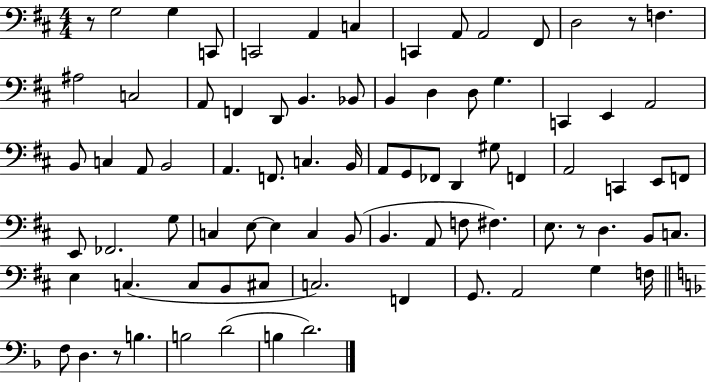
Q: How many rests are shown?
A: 4